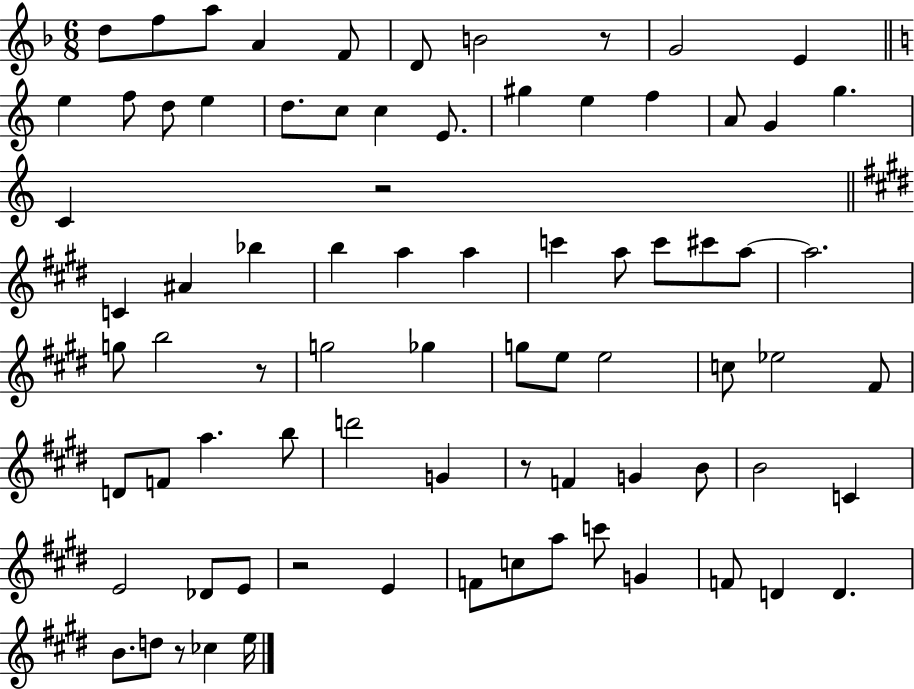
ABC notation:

X:1
T:
M:6/8
L:1/8
K:F
d f a A2 F | D =B4 z | G4 E2 ||
K:Am
e2 f d e2 | d3/2 c c2 E3/2 | ^g2 e2 f2 | A G2 g3 |
C2 z4 ||
K:E
=C2 ^A2 _b2 | b2 a2 a2 | =c'2 a =c' ^c' a- | a6 |
=g b4 z | =g4 _g2 | =g e e4 | =c _e4 F |
=D =F a3 b | =d'4 =G2 | z =F2 =G2 B | B4 =C2 |
E4 _D E | z4 E2 | =F =c a =c' =G2 | =F =D2 =D3 |
B3/2 =d z _c2 e/2 |]